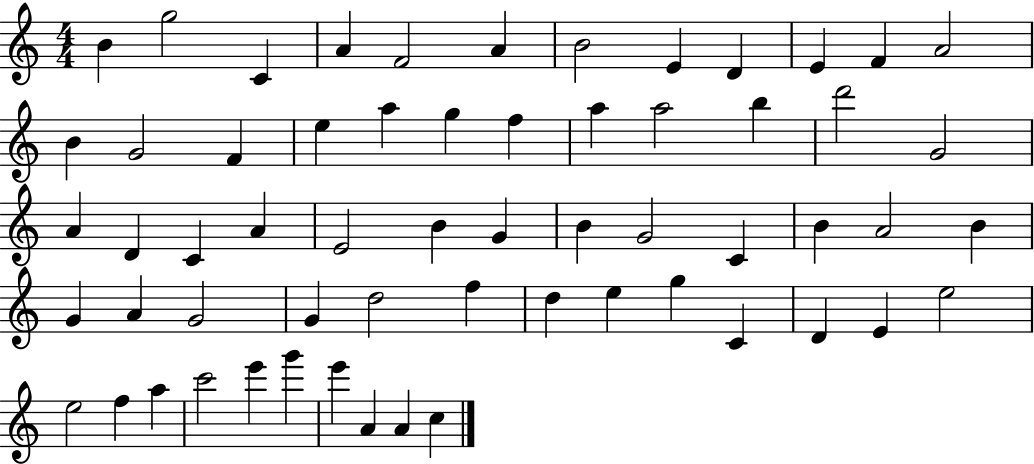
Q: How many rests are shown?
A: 0